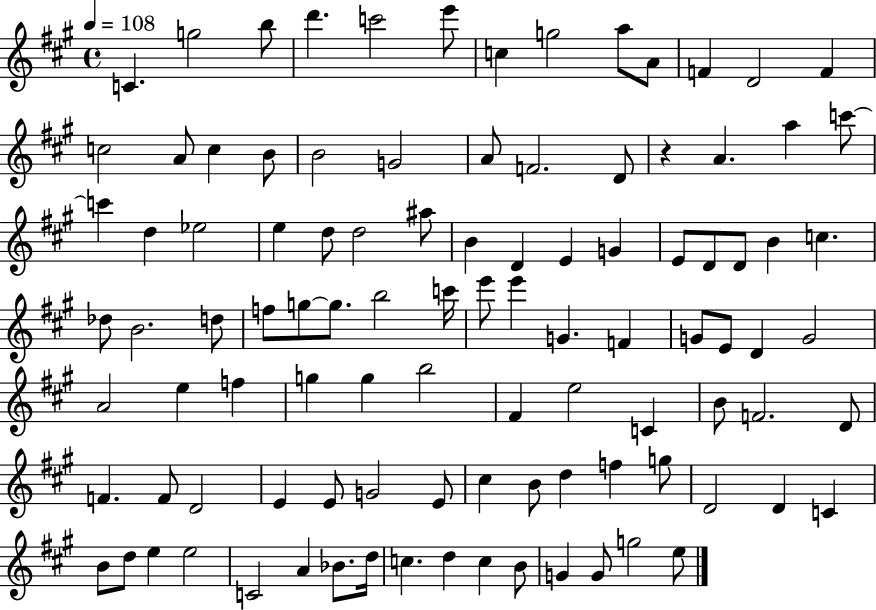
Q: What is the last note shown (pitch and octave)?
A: E5